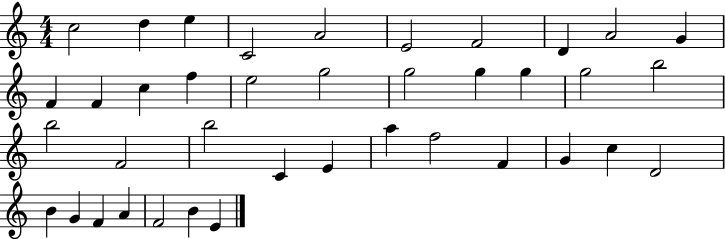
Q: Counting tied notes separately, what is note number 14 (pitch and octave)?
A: F5